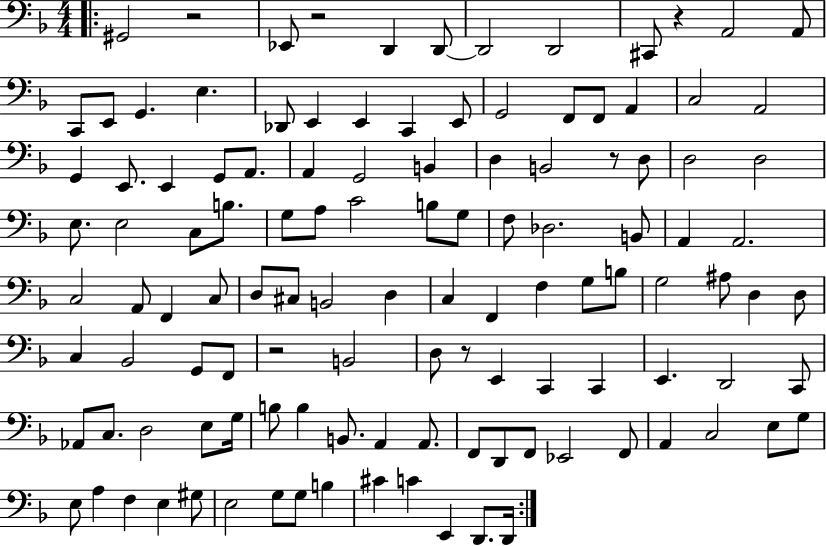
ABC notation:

X:1
T:
M:4/4
L:1/8
K:F clef=bass
|: ^G,,4 z4 | _E,, z4 D,,2 D,,- | D,,4 D,,4 | ^C,, z2 A,,4 A,, |
C,, E,, G,,3 E,3 | _D,, E,,2 E,,2 C,,2 E,, | G,,4 F,, F,, A,,2 | C,4 A,,4 |
G,,2 E,,3/2 E,,2 G,, A,,3/2 | A,,2 G,,4 =B,,2 | D,2 =B,,4 z D, | D,4 D,4 |
E,3/2 E,4 C, =B,3/2 | G, A, C4 =B, G, | F, _D,6 =B,, | A,,2 A,,6 |
C,4 A,, F,,2 C, | D, ^C, =B,,4 D,2 | C,2 F,,2 F,2 G, =B, | G,4 ^A, D,2 D, |
C,2 B,,4 G,, F,, | z4 =B,,4 | D, z E,,2 C,,2 C,,2 | E,,3 D,,4 C,, |
_A,, C,3/2 D,4 E, G,/2 | =B, =B,2 =B,,3/2 A,,2 A,,3/2 | F,, D,, F,, _E,,4 F,, | A,,2 C,4 E, G, |
E, A,2 F,2 E,2 ^G, | E,4 G, G, =B,2 | ^C2 =C2 E,,2 D,,3/2 D,,/2 :|